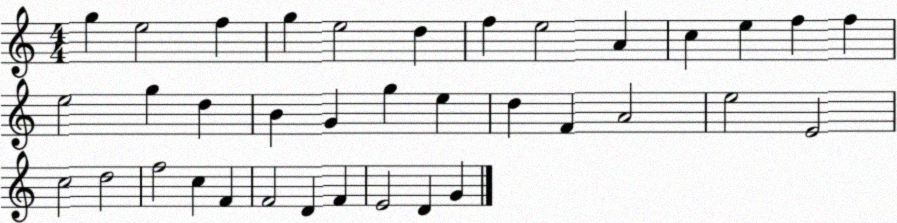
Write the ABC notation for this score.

X:1
T:
M:4/4
L:1/8
K:C
g2 e4 f2 | g2 e4 d2 | f2 e4 A2 | c2 e2 f2 f2 |
e4 g2 d2 | B2 G2 g2 e2 | d2 F2 A4 | e4 E4 |
c4 d4 | f4 c2 F2 | F4 D2 F2 | E4 D2 G2 |]